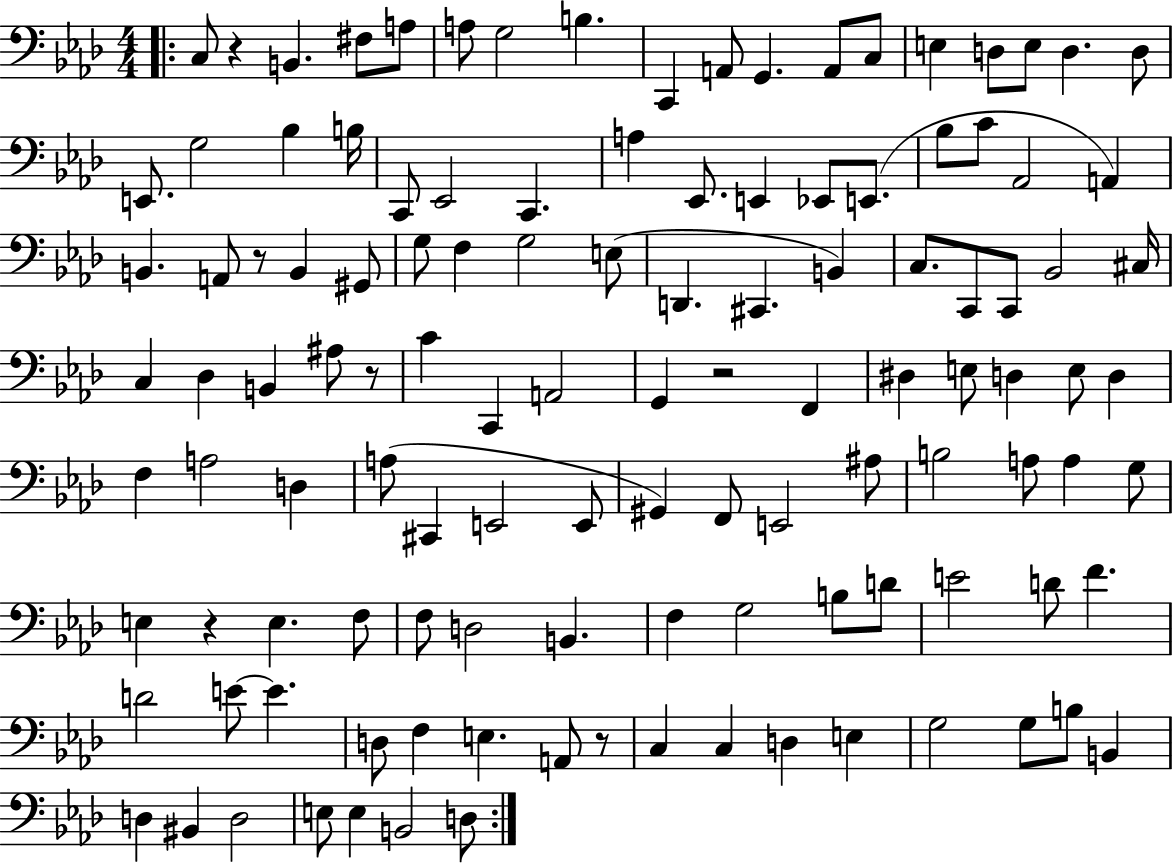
C3/e R/q B2/q. F#3/e A3/e A3/e G3/h B3/q. C2/q A2/e G2/q. A2/e C3/e E3/q D3/e E3/e D3/q. D3/e E2/e. G3/h Bb3/q B3/s C2/e Eb2/h C2/q. A3/q Eb2/e. E2/q Eb2/e E2/e. Bb3/e C4/e Ab2/h A2/q B2/q. A2/e R/e B2/q G#2/e G3/e F3/q G3/h E3/e D2/q. C#2/q. B2/q C3/e. C2/e C2/e Bb2/h C#3/s C3/q Db3/q B2/q A#3/e R/e C4/q C2/q A2/h G2/q R/h F2/q D#3/q E3/e D3/q E3/e D3/q F3/q A3/h D3/q A3/e C#2/q E2/h E2/e G#2/q F2/e E2/h A#3/e B3/h A3/e A3/q G3/e E3/q R/q E3/q. F3/e F3/e D3/h B2/q. F3/q G3/h B3/e D4/e E4/h D4/e F4/q. D4/h E4/e E4/q. D3/e F3/q E3/q. A2/e R/e C3/q C3/q D3/q E3/q G3/h G3/e B3/e B2/q D3/q B#2/q D3/h E3/e E3/q B2/h D3/e